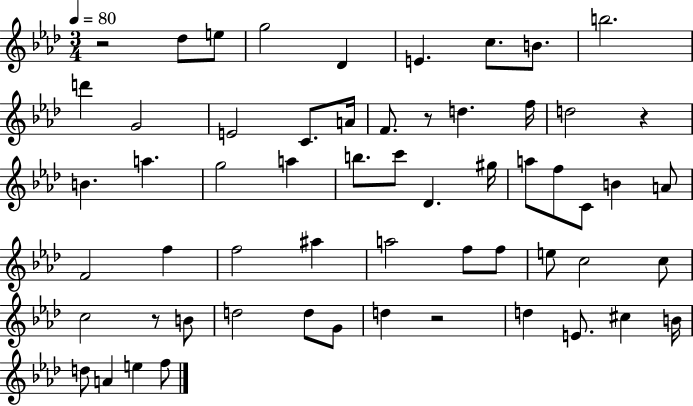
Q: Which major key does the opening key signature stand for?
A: Ab major